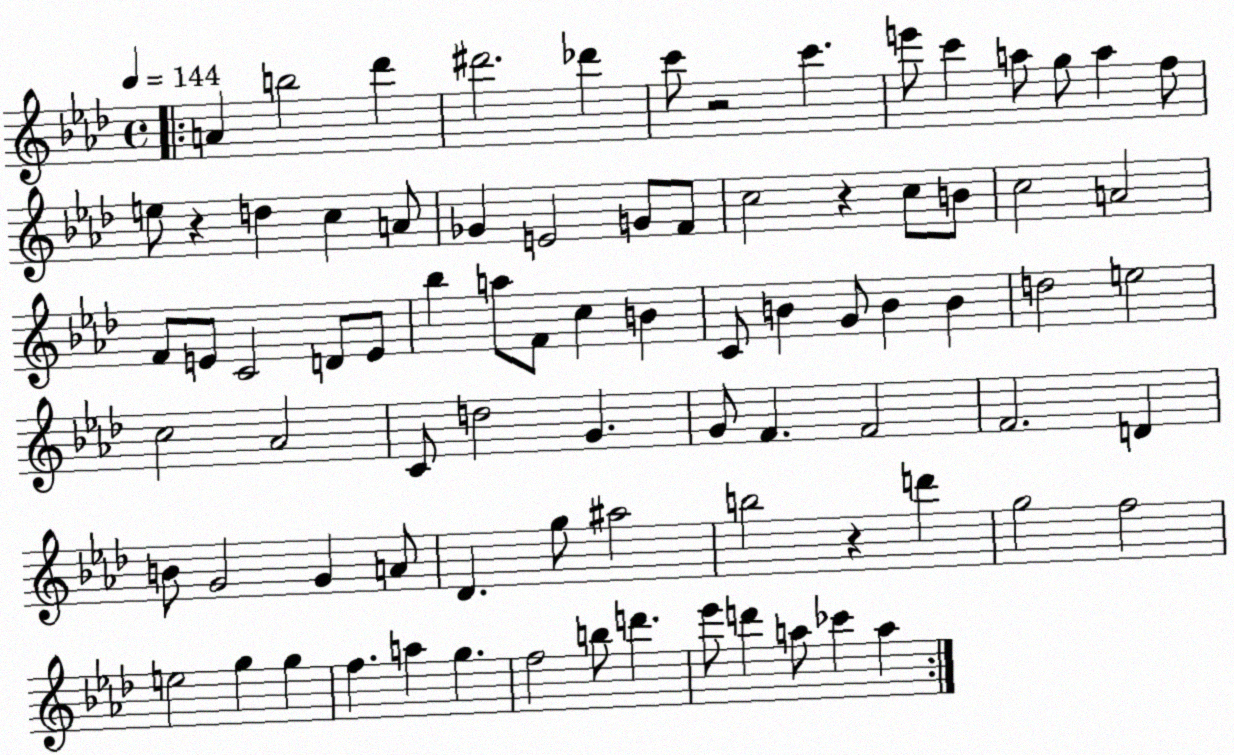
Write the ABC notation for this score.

X:1
T:
M:C
L:1/8
Q:1/4=144
K:Ab
|: =A2 =b4 d'2 | ^d'6 _d'2 | c' z4 c'3 | =e' c'2 =a g =a2 f |
=e z2 =d2 c2 =A | _G2 =E4 =G F | c4 z2 c =B | c4 =A4 |
F =E C4 =D =E | b2 =a F c2 =B2 | C =B2 G =B2 =B2 | =d4 =e4 |
c4 A4 | C =d4 G3 | G F3 F4 | F6 =D2 |
=B G4 G2 =A | D3 g ^a4 | =b4 z2 =d'2 | g4 f4 |
=e4 g2 g2 | f3 =a2 g3 | f4 =b =d'3 | e' =d'2 =a _c'2 =a2 :|